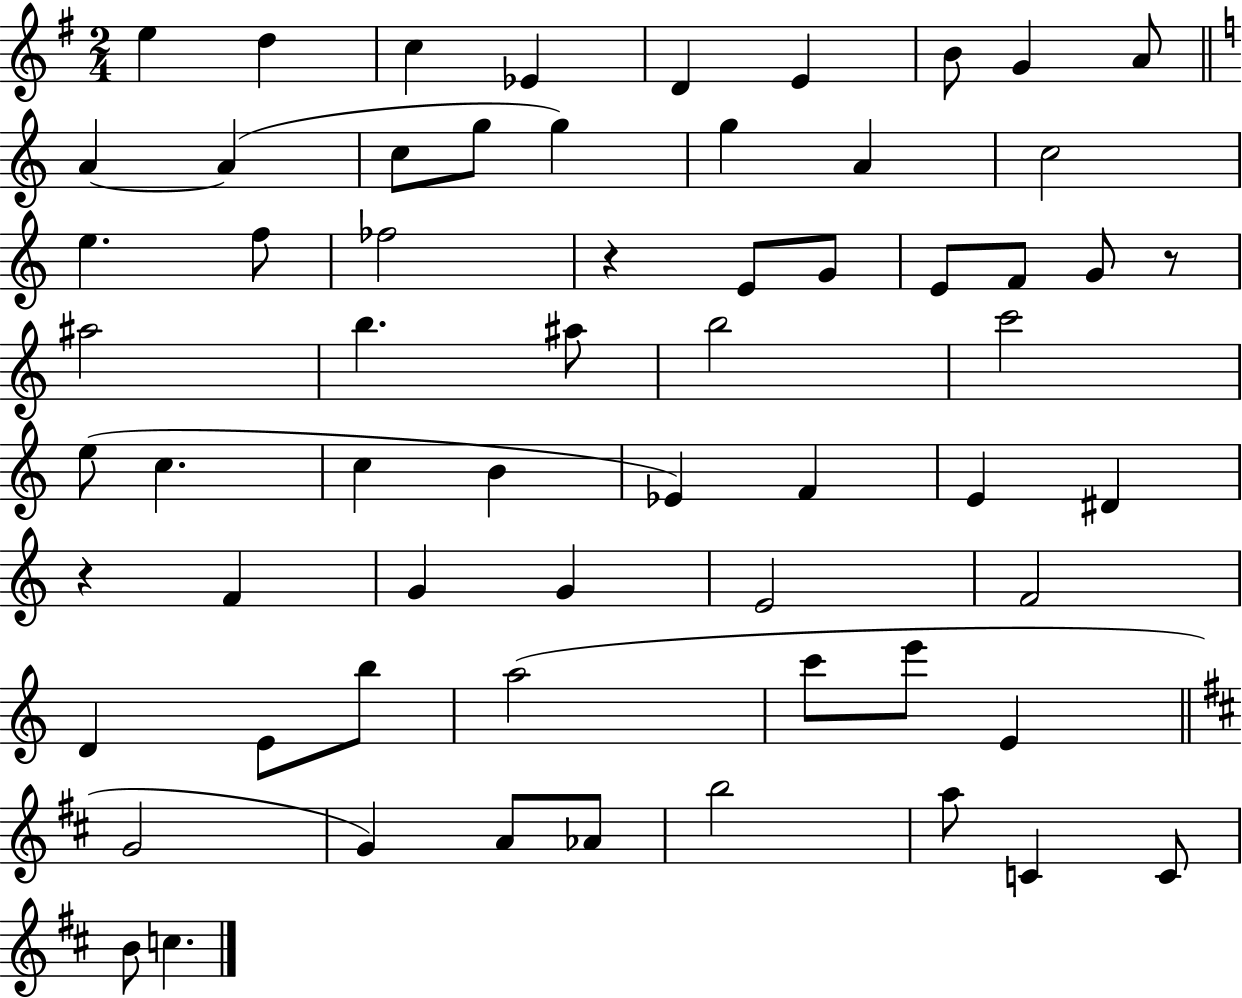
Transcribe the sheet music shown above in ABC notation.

X:1
T:
M:2/4
L:1/8
K:G
e2 d2 | c2 _E2 | D2 E2 | B G2 A ||
K:Am
A2- (A2 | c g g2) | g2 A2 | c4 |
e3 f | _f4 | z2 E G | E F G z |
^a4 | b3 ^a | b4 | c'4 |
(e c3 | c2 B2 | _E2) F2 | E2 ^D2 |
z2 F2 | G2 G2 | E4 | F4 |
D2 E b | (a4 | c' e' E2 ||
K:Bm
G4 | G2) A _A | b4 | a =C2 =C |
B =c3 |]